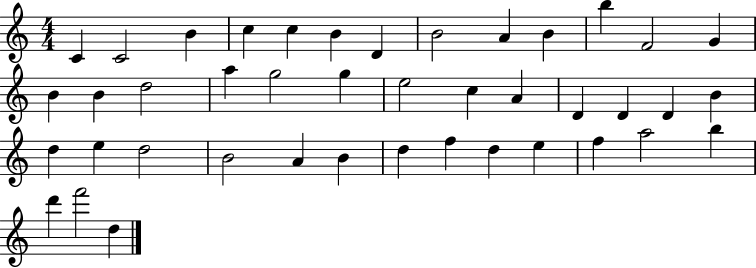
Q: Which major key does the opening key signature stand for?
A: C major